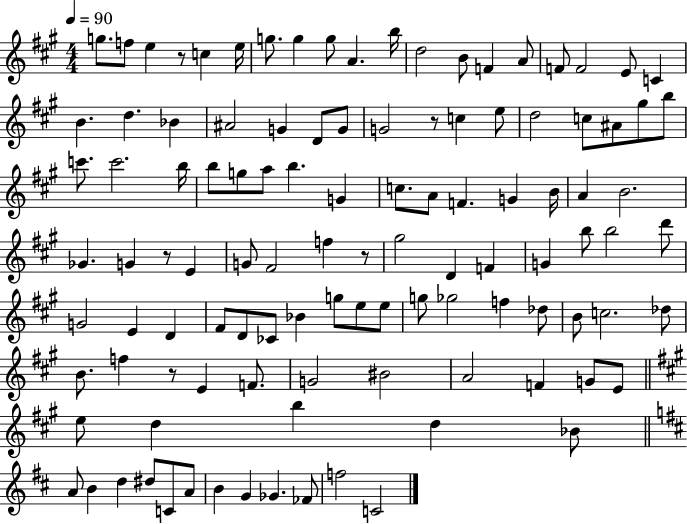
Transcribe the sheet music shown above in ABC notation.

X:1
T:
M:4/4
L:1/8
Q:1/4=90
K:A
=g3/2 =f e2 z =c2 e/2 | =g3/2 =g2 =g A3 b/2 | d4 B =F2 A | =F =F4 E =C2 |
B3 d3 _B2 | ^A4 =G2 D =G | =G4 z =c2 e | d4 =c ^A g b |
=c'3/2 =c'6 b/2 | b =g a b3 =G2 | =c3/2 A =F3 =G2 B/2 | A2 B6 |
_G3 =G2 z E2 | =G F4 =f2 z | g4 D2 =F2 | =G2 b b4 d' |
=G4 E2 D2 | F D _C _B2 =g e e | =g _g4 =f2 _d | B =c6 _d |
B3/2 =f2 z E2 =F3/2 | =G4 ^B4 | A4 =F2 =G E ||
K:A
e d2 b2 d2 _B ||
K:D
A B2 d2 ^d =C A | B2 G2 _G3 _F | =f4 =C4 |]